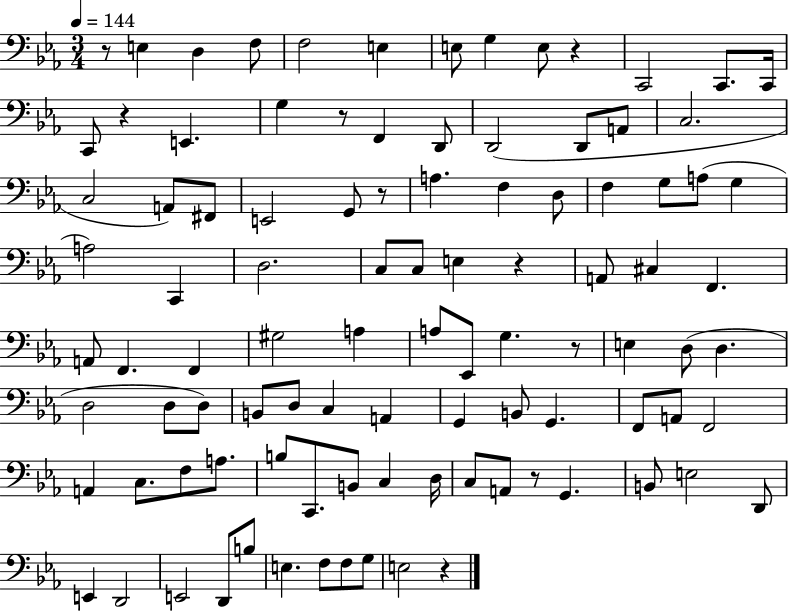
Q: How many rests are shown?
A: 9